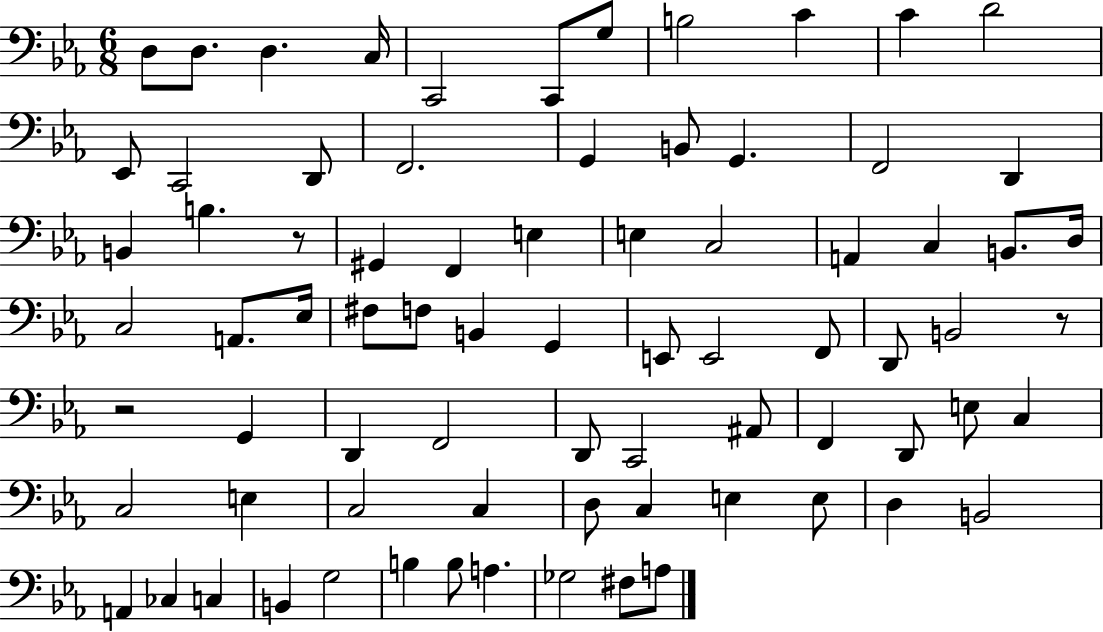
X:1
T:
M:6/8
L:1/8
K:Eb clef=bass
D, D,3/2 D,3 C,/2 | C,,4 C,, G, | =B,4 C2 | C2 D4 |
E,, C,,4 D,, | F,,6 | G,,2 =B,, G,,3 | F,,4 D,,2 |
=B,,2 =B,3 z | ^G,,2 F,,2 =E,2 | =E,2 C,4 | =A,,2 C,2 =B,,3/2 D,/2 |
C,4 =A,,3/2 E,/2 | ^F, =F, =B,,2 G,,2 | =E,, =E,,4 F,, | D,, =B,,4 z |
z4 G,,2 | D,,2 F,,4 | D,, C,,4 ^A,, | F,,2 D,, =E, C,2 |
C,4 =E,2 | C,4 C,2 | D, C,2 =E,2 =E, | D,2 =B,,4 |
=A,,2 _C,2 =C,2 | =B,,2 G,4 | =B,2 =B, =A,3 | _G,4 ^F, =A, |]